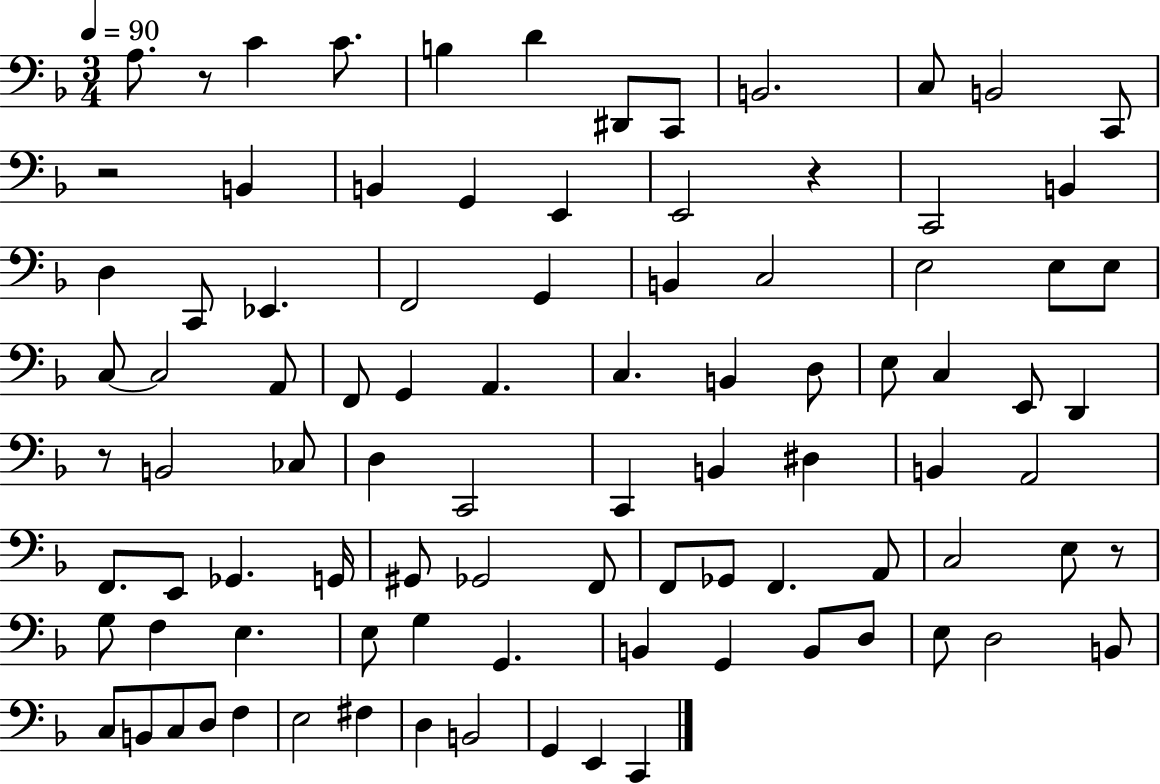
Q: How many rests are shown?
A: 5